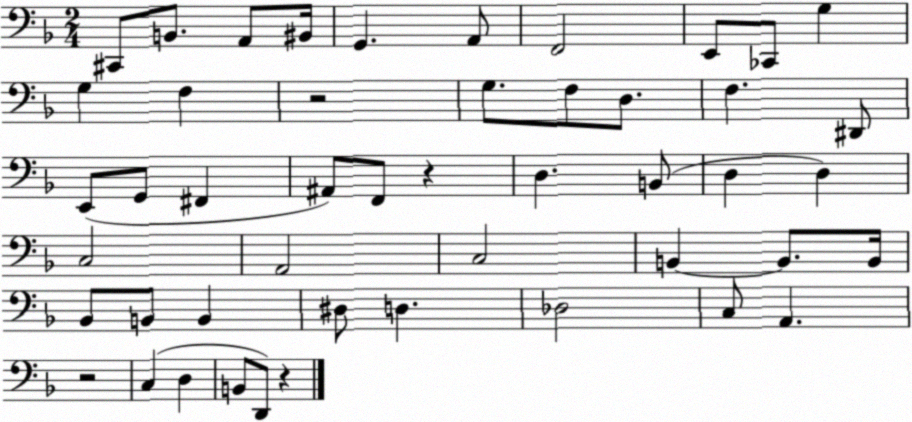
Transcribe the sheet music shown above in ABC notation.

X:1
T:
M:2/4
L:1/8
K:F clef=bass
^C,, =B,,3/2 A,, ^B,,/2 | G,,3 A,, | F,,4 | E,, _C,, G,2 |
G,2 F,2 | z4 | G,3/2 F, D,3/2 | F,3 ^D,, |
(E,, G,, ^F,,2 | ^A,,) F,, z2 | D,3 (=B,, | D,2 D,2) |
C,4 | A,,4 | C,4 | =B,,2- =B,,3/2 =B,,/2 |
B,, =B,, =B,,2 | ^D, =D,3 | _D,4 | C, A,,3 |
z4 | (C,2 D,2 | =B,, D,,) z2 |]